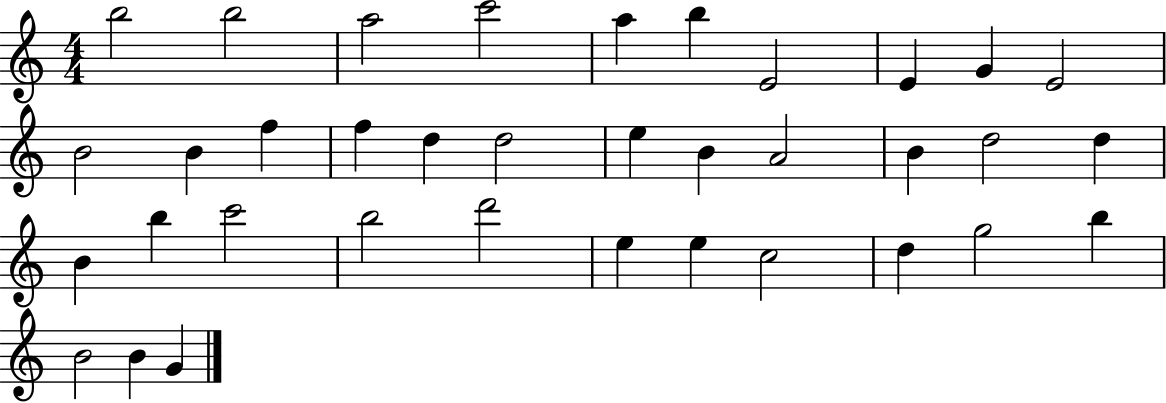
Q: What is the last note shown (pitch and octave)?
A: G4